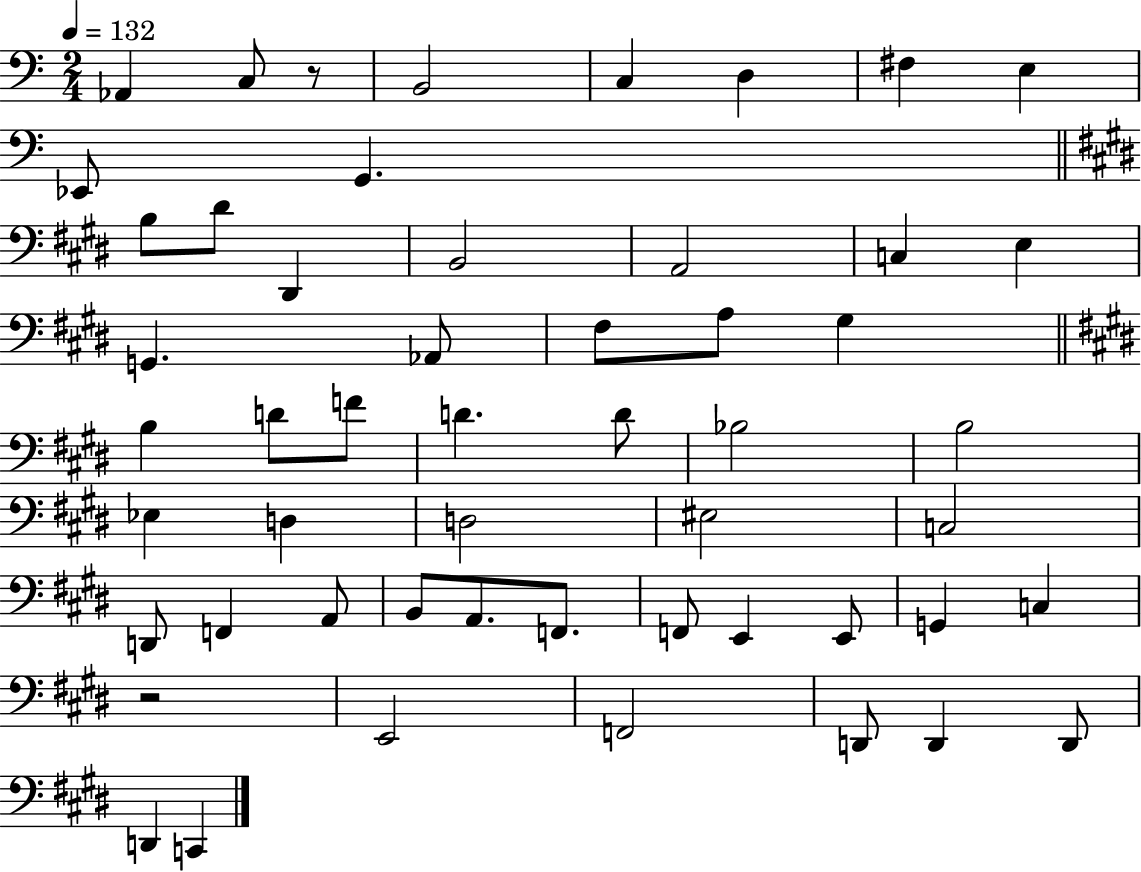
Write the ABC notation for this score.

X:1
T:
M:2/4
L:1/8
Q:1/4=132
K:C clef=bass
_A,,2 C, z | B,,4 | C,2 D,2 | ^F,2 E,2 |
_E,, G,,3 ||
K:E clef=bass
B, D D,,2 | B,,4 | A,,4 | =C,2 E,2 |
=G,,3 _A,, | F, A, G,2 ||
K:E clef=bass
B,2 =D =F | =D3 =D | _B,4 | B,4 |
_E,2 =D,2 | =D,4 | ^E,4 | =C,4 |
=D,, =F,,2 A,, | B,, A,,3/2 =F,,3/2 | =F,, E,,2 E,, | =G,,2 =C,2 |
z4 | E,,4 | =F,,4 | =D,, =D,,2 =D,, |
=D,,2 =C,,2 |]